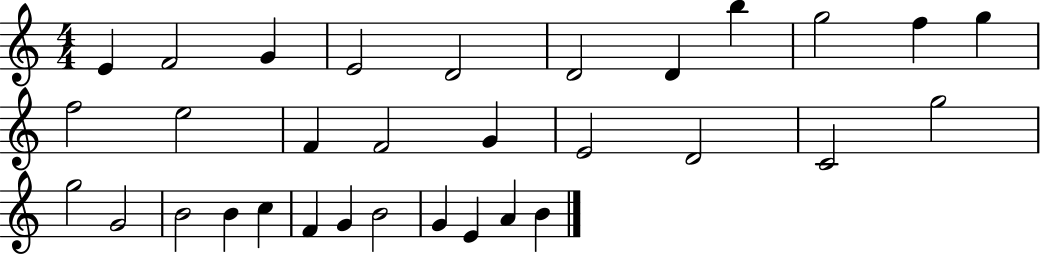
X:1
T:
M:4/4
L:1/8
K:C
E2 F4 G2 | E4 D4 | D4 D2 b2 | g4 f2 g2 |
f4 e4 | F2 F4 G2 | E4 D4 | C4 g4 |
g4 G4 | B4 B2 c2 | F2 G2 B4 | G2 E2 A2 B2 |]